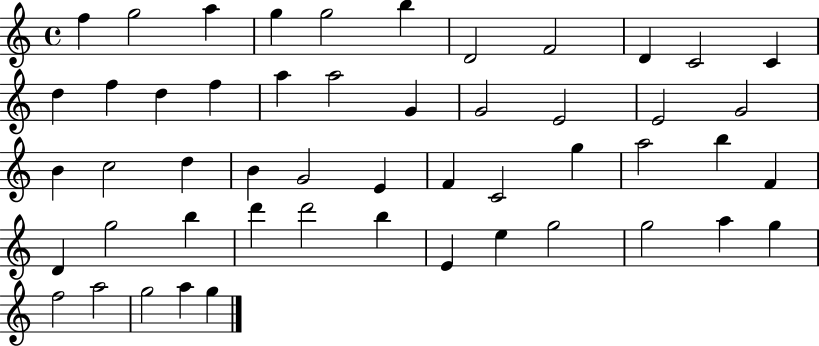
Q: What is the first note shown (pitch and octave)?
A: F5